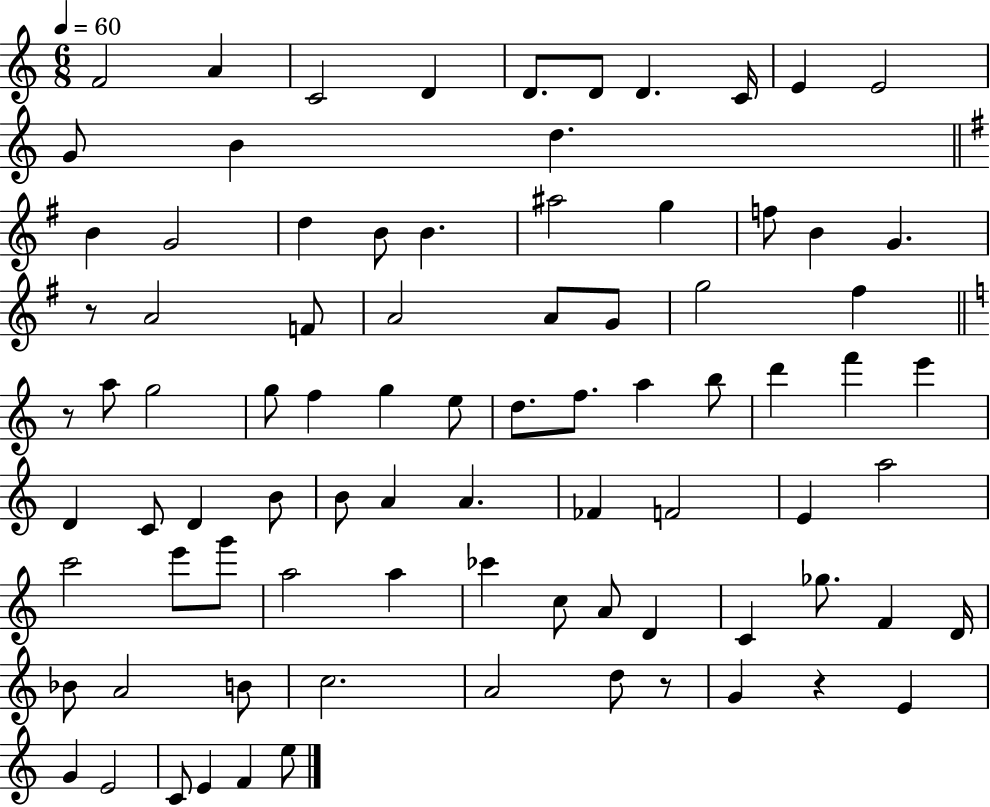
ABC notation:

X:1
T:
M:6/8
L:1/8
Q:1/4=60
K:C
F4 A2 | C4 D2 | D3/2 D D3 C/2 | E2 E4 |
G B2 d3 ||
K:G
B2 G4 | d2 B B3 | ^a4 g2 | =f B2 G3 |
z A4 =F | A4 A G | g4 f2 ||
K:C
z a g4 | g f2 g2 e | d3/2 f3/2 a2 b | d'2 f'2 e'2 |
D2 C D2 B | B A2 A3 | _F2 =F4 | E2 a4 |
c'4 e' g' | a4 a2 | _c'2 =c A D2 | C2 _g3/2 F2 D/2 |
_B A4 =B | c6 | A4 d z | G2 z2 E2 |
G2 E4 | C E2 F2 e |]